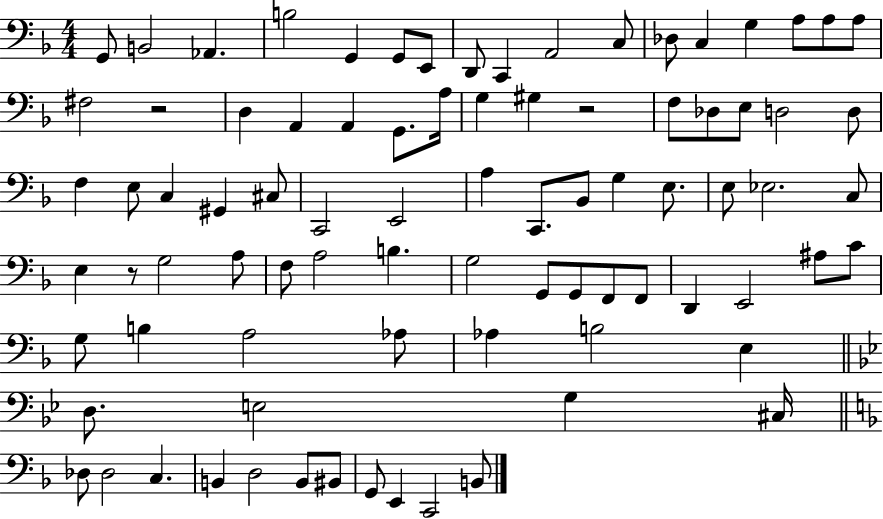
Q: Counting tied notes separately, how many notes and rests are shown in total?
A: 85